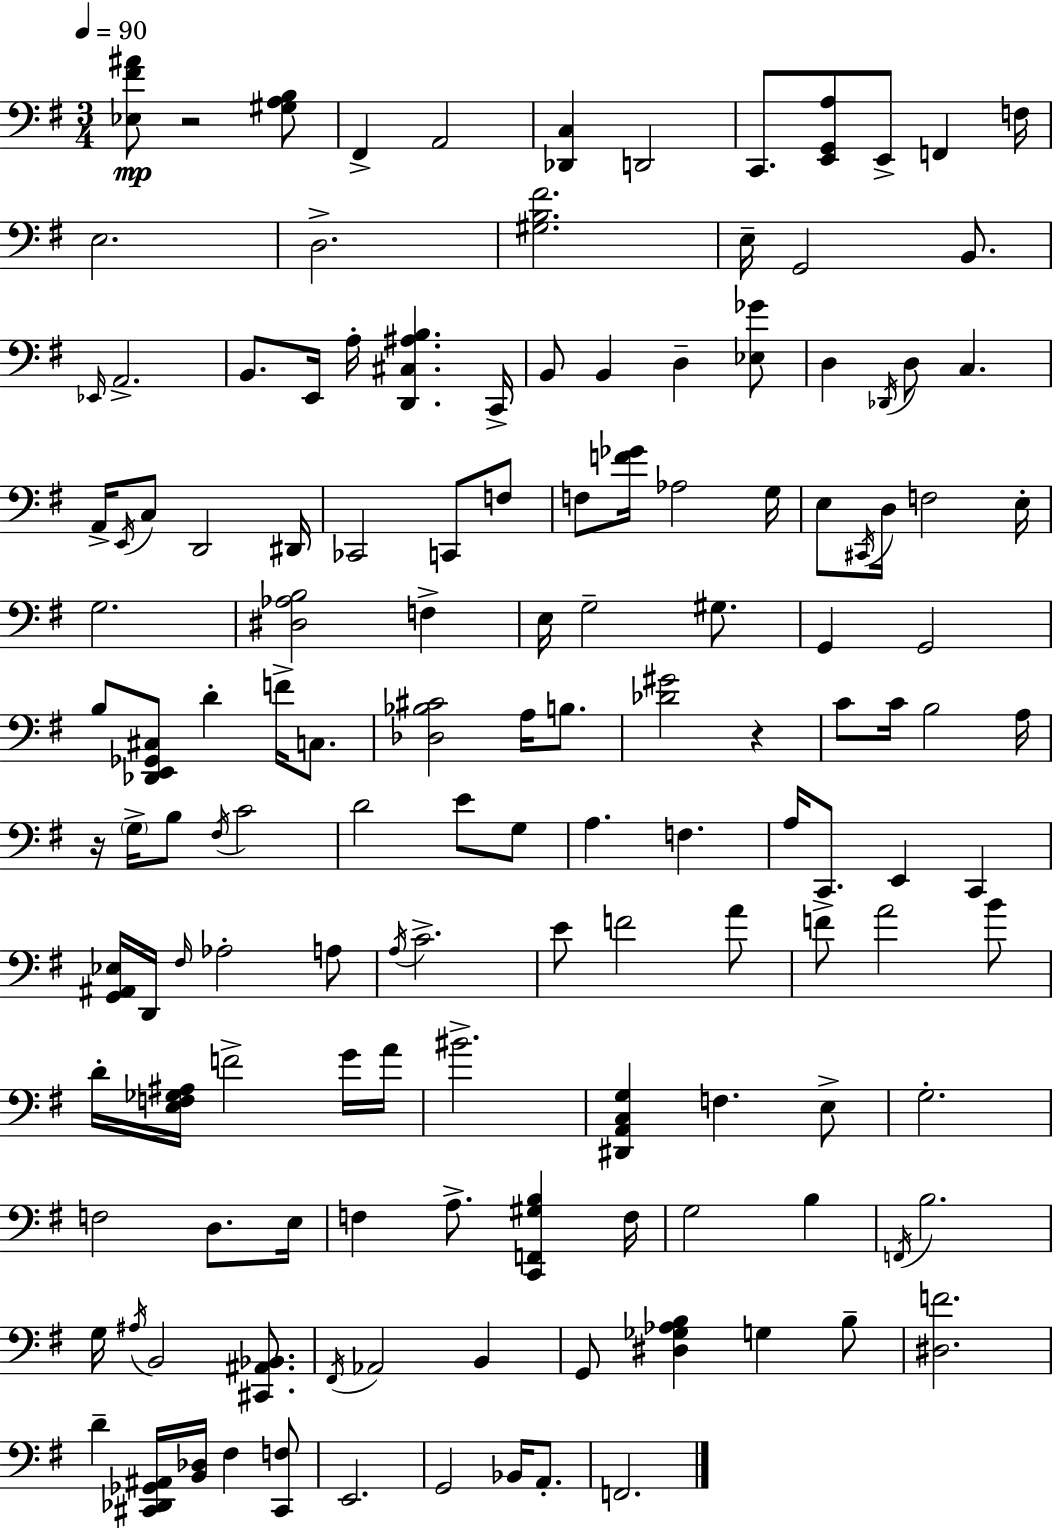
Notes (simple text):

[Eb3,F#4,A#4]/e R/h [G#3,A3,B3]/e F#2/q A2/h [Db2,C3]/q D2/h C2/e. [E2,G2,A3]/e E2/e F2/q F3/s E3/h. D3/h. [G#3,B3,F#4]/h. E3/s G2/h B2/e. {Eb2/s} A2/h. B2/e. E2/s A3/s [D2,C#3,A#3,B3]/q. C2/s B2/e B2/q D3/q [Eb3,Gb4]/e D3/q {Db2/s} D3/e C3/q. A2/s {E2/s} C3/e D2/h D#2/s Cb2/h C2/e F3/e F3/e [F4,Gb4]/s Ab3/h G3/s E3/e {C#2/s} D3/s F3/h E3/s G3/h. [D#3,Ab3,B3]/h F3/q E3/s G3/h G#3/e. G2/q G2/h B3/e [Db2,E2,Gb2,C#3]/e D4/q F4/s C3/e. [Db3,Bb3,C#4]/h A3/s B3/e. [Db4,G#4]/h R/q C4/e C4/s B3/h A3/s R/s G3/s B3/e {F#3/s} C4/h D4/h E4/e G3/e A3/q. F3/q. A3/s C2/e. E2/q C2/q [G2,A#2,Eb3]/s D2/s {F#3/s} Ab3/h A3/e {A3/s} C4/h. E4/e F4/h A4/e F4/e A4/h B4/e D4/s [E3,F3,Gb3,A#3]/s F4/h G4/s A4/s B#4/h. [D#2,A2,C3,G3]/q F3/q. E3/e G3/h. F3/h D3/e. E3/s F3/q A3/e. [C2,F2,G#3,B3]/q F3/s G3/h B3/q {F2/s} B3/h. G3/s {A#3/s} B2/h [C#2,A#2,Bb2]/e. {F#2/s} Ab2/h B2/q G2/e [D#3,Gb3,Ab3,B3]/q G3/q B3/e [D#3,F4]/h. D4/q [C#2,Db2,Gb2,A#2]/s [B2,Db3]/s F#3/q [C#2,F3]/e E2/h. G2/h Bb2/s A2/e. F2/h.